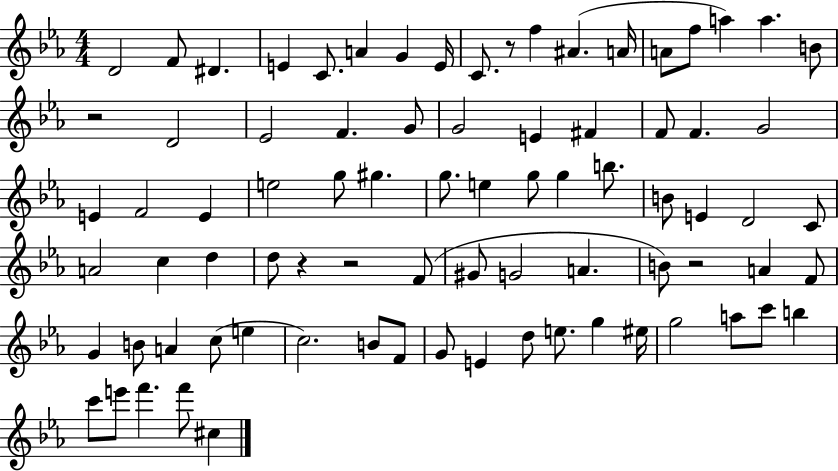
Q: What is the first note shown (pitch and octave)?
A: D4